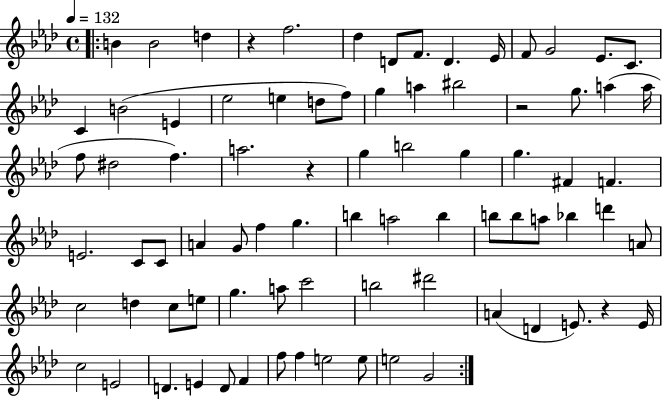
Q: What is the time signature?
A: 4/4